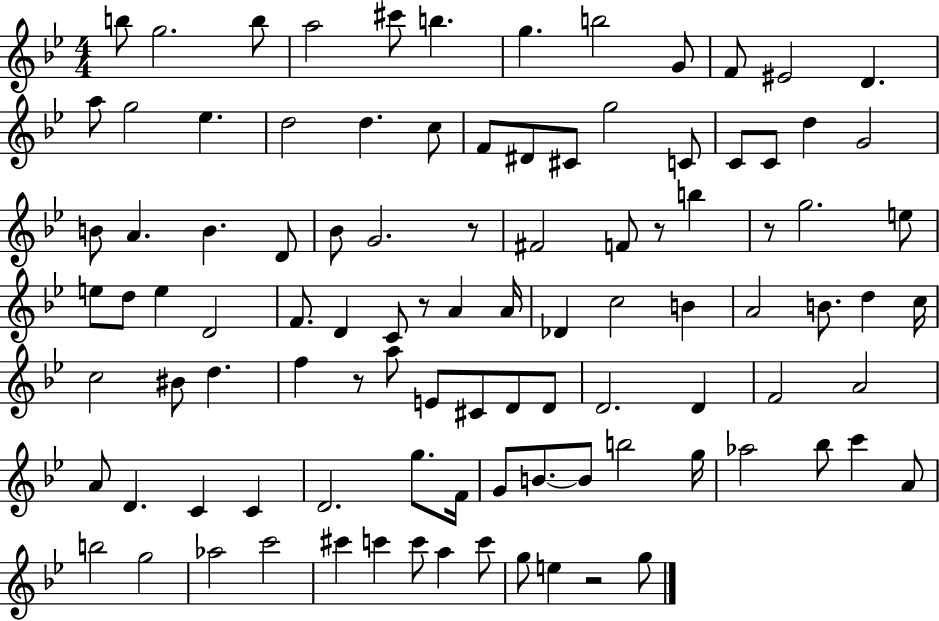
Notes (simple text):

B5/e G5/h. B5/e A5/h C#6/e B5/q. G5/q. B5/h G4/e F4/e E#4/h D4/q. A5/e G5/h Eb5/q. D5/h D5/q. C5/e F4/e D#4/e C#4/e G5/h C4/e C4/e C4/e D5/q G4/h B4/e A4/q. B4/q. D4/e Bb4/e G4/h. R/e F#4/h F4/e R/e B5/q R/e G5/h. E5/e E5/e D5/e E5/q D4/h F4/e. D4/q C4/e R/e A4/q A4/s Db4/q C5/h B4/q A4/h B4/e. D5/q C5/s C5/h B#4/e D5/q. F5/q R/e A5/e E4/e C#4/e D4/e D4/e D4/h. D4/q F4/h A4/h A4/e D4/q. C4/q C4/q D4/h. G5/e. F4/s G4/e B4/e. B4/e B5/h G5/s Ab5/h Bb5/e C6/q A4/e B5/h G5/h Ab5/h C6/h C#6/q C6/q C6/e A5/q C6/e G5/e E5/q R/h G5/e